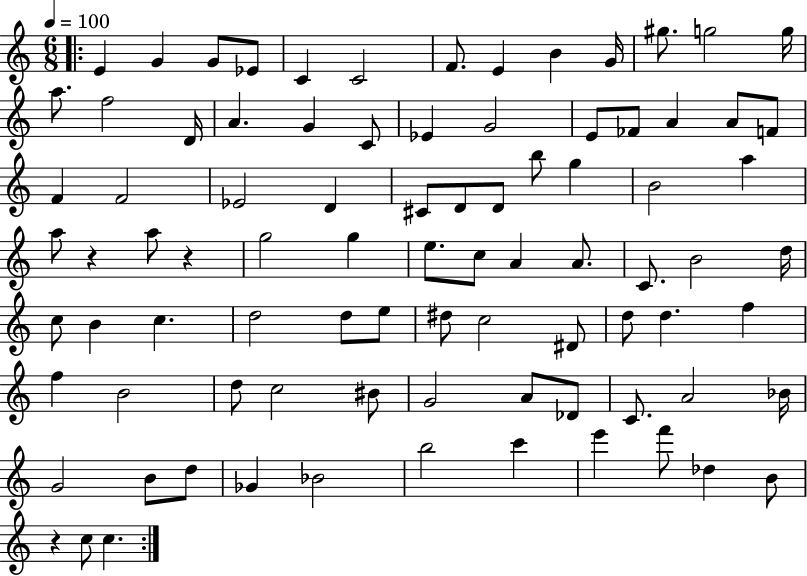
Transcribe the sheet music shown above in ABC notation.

X:1
T:
M:6/8
L:1/8
Q:1/4=100
K:C
|: E2 G2 G _E | C2 C4 | F3/2 E2 B2 G/2 | ^g3/2 =g4 =g/2 |
a3/2 f4 D/2 | A3 G2 C | _E2 G4 | E _F A2 A =F |
F2 F4 | _E4 D2 | ^C D D b g2 | B4 a2 |
a z2 a z2 | g4 g2 | e3/2 c A2 A3/2 | C3/2 B4 d/2 |
c B2 c3 | d4 d e | ^d c4 ^D | d d3 f2 |
f2 B4 | d c4 ^B | G4 A _D | C3/2 A4 _B/2 |
G4 B d | _G2 _B4 | b4 c'2 | e'2 f' _d2 B |
z2 c c3 :|